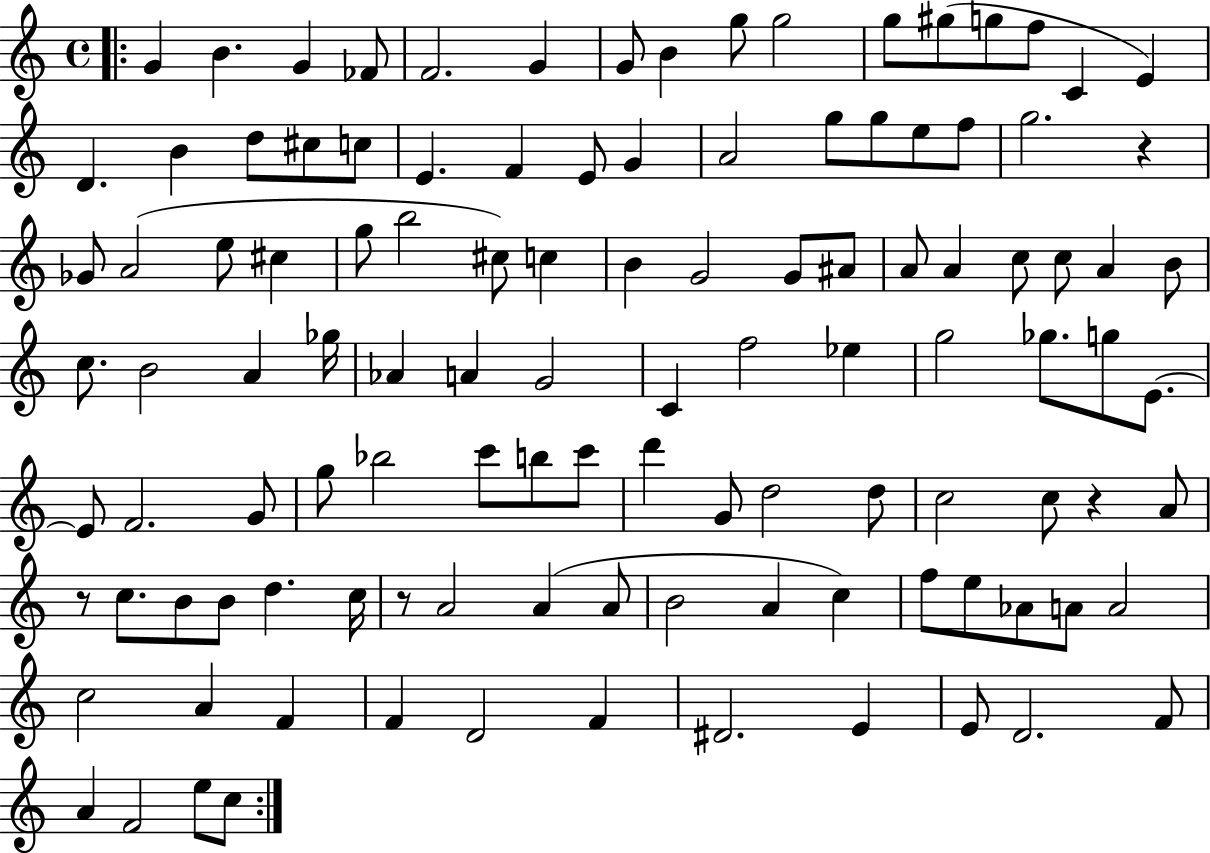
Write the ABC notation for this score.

X:1
T:
M:C
L:1/8
K:C
|: G2 B3 G2 _F | F6 G2 | G B2 g g4 | g (^g =g f C2 E2) |
D3 B2 d ^c =c | E3 F2 E G2 | A4 g g e f | g6 z2 |
_G (A4 e ^c2 | g b4 ^c) =c2 | B2 G4 G ^A | A A2 c c A2 B |
c3/2 B4 A2 _g/2 | _A2 =A2 G4 | C2 f4 _e2 | g4 _g3/2 =g E3/2- |
E F6 G | g _b4 c' =b c' | d'2 G d4 d | c4 c z2 A |
z c3/2 B B d3 c/2 | z A4 (A2 A | B4 A2 c2) | f e _A =A =A4 |
c4 A2 F2 | F2 D4 F2 | ^D6 E2 | E D6 F |
A2 F4 e c :|